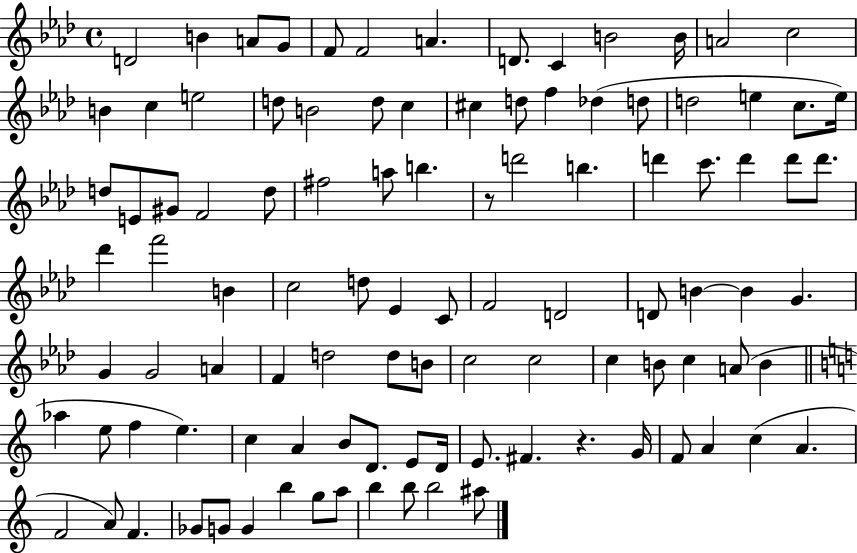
D4/h B4/q A4/e G4/e F4/e F4/h A4/q. D4/e. C4/q B4/h B4/s A4/h C5/h B4/q C5/q E5/h D5/e B4/h D5/e C5/q C#5/q D5/e F5/q Db5/q D5/e D5/h E5/q C5/e. E5/s D5/e E4/e G#4/e F4/h D5/e F#5/h A5/e B5/q. R/e D6/h B5/q. D6/q C6/e. D6/q D6/e D6/e. Db6/q F6/h B4/q C5/h D5/e Eb4/q C4/e F4/h D4/h D4/e B4/q B4/q G4/q. G4/q G4/h A4/q F4/q D5/h D5/e B4/e C5/h C5/h C5/q B4/e C5/q A4/e B4/q Ab5/q E5/e F5/q E5/q. C5/q A4/q B4/e D4/e. E4/e D4/s E4/e. F#4/q. R/q. G4/s F4/e A4/q C5/q A4/q. F4/h A4/e F4/q. Gb4/e G4/e G4/q B5/q G5/e A5/e B5/q B5/e B5/h A#5/e